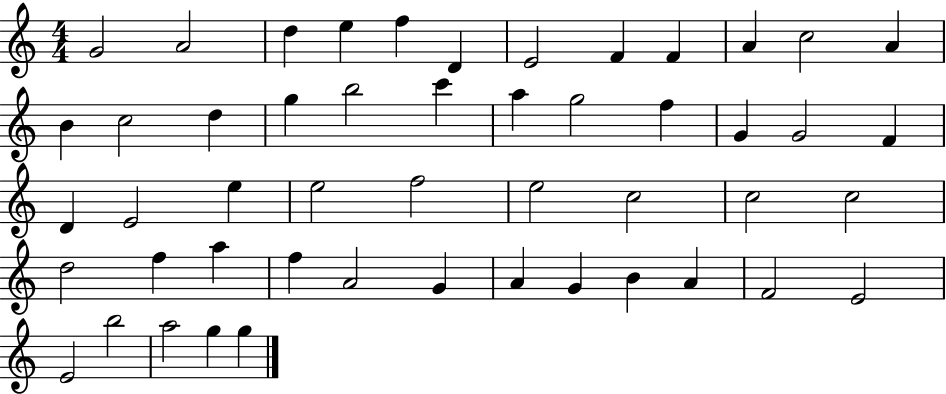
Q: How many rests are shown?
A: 0